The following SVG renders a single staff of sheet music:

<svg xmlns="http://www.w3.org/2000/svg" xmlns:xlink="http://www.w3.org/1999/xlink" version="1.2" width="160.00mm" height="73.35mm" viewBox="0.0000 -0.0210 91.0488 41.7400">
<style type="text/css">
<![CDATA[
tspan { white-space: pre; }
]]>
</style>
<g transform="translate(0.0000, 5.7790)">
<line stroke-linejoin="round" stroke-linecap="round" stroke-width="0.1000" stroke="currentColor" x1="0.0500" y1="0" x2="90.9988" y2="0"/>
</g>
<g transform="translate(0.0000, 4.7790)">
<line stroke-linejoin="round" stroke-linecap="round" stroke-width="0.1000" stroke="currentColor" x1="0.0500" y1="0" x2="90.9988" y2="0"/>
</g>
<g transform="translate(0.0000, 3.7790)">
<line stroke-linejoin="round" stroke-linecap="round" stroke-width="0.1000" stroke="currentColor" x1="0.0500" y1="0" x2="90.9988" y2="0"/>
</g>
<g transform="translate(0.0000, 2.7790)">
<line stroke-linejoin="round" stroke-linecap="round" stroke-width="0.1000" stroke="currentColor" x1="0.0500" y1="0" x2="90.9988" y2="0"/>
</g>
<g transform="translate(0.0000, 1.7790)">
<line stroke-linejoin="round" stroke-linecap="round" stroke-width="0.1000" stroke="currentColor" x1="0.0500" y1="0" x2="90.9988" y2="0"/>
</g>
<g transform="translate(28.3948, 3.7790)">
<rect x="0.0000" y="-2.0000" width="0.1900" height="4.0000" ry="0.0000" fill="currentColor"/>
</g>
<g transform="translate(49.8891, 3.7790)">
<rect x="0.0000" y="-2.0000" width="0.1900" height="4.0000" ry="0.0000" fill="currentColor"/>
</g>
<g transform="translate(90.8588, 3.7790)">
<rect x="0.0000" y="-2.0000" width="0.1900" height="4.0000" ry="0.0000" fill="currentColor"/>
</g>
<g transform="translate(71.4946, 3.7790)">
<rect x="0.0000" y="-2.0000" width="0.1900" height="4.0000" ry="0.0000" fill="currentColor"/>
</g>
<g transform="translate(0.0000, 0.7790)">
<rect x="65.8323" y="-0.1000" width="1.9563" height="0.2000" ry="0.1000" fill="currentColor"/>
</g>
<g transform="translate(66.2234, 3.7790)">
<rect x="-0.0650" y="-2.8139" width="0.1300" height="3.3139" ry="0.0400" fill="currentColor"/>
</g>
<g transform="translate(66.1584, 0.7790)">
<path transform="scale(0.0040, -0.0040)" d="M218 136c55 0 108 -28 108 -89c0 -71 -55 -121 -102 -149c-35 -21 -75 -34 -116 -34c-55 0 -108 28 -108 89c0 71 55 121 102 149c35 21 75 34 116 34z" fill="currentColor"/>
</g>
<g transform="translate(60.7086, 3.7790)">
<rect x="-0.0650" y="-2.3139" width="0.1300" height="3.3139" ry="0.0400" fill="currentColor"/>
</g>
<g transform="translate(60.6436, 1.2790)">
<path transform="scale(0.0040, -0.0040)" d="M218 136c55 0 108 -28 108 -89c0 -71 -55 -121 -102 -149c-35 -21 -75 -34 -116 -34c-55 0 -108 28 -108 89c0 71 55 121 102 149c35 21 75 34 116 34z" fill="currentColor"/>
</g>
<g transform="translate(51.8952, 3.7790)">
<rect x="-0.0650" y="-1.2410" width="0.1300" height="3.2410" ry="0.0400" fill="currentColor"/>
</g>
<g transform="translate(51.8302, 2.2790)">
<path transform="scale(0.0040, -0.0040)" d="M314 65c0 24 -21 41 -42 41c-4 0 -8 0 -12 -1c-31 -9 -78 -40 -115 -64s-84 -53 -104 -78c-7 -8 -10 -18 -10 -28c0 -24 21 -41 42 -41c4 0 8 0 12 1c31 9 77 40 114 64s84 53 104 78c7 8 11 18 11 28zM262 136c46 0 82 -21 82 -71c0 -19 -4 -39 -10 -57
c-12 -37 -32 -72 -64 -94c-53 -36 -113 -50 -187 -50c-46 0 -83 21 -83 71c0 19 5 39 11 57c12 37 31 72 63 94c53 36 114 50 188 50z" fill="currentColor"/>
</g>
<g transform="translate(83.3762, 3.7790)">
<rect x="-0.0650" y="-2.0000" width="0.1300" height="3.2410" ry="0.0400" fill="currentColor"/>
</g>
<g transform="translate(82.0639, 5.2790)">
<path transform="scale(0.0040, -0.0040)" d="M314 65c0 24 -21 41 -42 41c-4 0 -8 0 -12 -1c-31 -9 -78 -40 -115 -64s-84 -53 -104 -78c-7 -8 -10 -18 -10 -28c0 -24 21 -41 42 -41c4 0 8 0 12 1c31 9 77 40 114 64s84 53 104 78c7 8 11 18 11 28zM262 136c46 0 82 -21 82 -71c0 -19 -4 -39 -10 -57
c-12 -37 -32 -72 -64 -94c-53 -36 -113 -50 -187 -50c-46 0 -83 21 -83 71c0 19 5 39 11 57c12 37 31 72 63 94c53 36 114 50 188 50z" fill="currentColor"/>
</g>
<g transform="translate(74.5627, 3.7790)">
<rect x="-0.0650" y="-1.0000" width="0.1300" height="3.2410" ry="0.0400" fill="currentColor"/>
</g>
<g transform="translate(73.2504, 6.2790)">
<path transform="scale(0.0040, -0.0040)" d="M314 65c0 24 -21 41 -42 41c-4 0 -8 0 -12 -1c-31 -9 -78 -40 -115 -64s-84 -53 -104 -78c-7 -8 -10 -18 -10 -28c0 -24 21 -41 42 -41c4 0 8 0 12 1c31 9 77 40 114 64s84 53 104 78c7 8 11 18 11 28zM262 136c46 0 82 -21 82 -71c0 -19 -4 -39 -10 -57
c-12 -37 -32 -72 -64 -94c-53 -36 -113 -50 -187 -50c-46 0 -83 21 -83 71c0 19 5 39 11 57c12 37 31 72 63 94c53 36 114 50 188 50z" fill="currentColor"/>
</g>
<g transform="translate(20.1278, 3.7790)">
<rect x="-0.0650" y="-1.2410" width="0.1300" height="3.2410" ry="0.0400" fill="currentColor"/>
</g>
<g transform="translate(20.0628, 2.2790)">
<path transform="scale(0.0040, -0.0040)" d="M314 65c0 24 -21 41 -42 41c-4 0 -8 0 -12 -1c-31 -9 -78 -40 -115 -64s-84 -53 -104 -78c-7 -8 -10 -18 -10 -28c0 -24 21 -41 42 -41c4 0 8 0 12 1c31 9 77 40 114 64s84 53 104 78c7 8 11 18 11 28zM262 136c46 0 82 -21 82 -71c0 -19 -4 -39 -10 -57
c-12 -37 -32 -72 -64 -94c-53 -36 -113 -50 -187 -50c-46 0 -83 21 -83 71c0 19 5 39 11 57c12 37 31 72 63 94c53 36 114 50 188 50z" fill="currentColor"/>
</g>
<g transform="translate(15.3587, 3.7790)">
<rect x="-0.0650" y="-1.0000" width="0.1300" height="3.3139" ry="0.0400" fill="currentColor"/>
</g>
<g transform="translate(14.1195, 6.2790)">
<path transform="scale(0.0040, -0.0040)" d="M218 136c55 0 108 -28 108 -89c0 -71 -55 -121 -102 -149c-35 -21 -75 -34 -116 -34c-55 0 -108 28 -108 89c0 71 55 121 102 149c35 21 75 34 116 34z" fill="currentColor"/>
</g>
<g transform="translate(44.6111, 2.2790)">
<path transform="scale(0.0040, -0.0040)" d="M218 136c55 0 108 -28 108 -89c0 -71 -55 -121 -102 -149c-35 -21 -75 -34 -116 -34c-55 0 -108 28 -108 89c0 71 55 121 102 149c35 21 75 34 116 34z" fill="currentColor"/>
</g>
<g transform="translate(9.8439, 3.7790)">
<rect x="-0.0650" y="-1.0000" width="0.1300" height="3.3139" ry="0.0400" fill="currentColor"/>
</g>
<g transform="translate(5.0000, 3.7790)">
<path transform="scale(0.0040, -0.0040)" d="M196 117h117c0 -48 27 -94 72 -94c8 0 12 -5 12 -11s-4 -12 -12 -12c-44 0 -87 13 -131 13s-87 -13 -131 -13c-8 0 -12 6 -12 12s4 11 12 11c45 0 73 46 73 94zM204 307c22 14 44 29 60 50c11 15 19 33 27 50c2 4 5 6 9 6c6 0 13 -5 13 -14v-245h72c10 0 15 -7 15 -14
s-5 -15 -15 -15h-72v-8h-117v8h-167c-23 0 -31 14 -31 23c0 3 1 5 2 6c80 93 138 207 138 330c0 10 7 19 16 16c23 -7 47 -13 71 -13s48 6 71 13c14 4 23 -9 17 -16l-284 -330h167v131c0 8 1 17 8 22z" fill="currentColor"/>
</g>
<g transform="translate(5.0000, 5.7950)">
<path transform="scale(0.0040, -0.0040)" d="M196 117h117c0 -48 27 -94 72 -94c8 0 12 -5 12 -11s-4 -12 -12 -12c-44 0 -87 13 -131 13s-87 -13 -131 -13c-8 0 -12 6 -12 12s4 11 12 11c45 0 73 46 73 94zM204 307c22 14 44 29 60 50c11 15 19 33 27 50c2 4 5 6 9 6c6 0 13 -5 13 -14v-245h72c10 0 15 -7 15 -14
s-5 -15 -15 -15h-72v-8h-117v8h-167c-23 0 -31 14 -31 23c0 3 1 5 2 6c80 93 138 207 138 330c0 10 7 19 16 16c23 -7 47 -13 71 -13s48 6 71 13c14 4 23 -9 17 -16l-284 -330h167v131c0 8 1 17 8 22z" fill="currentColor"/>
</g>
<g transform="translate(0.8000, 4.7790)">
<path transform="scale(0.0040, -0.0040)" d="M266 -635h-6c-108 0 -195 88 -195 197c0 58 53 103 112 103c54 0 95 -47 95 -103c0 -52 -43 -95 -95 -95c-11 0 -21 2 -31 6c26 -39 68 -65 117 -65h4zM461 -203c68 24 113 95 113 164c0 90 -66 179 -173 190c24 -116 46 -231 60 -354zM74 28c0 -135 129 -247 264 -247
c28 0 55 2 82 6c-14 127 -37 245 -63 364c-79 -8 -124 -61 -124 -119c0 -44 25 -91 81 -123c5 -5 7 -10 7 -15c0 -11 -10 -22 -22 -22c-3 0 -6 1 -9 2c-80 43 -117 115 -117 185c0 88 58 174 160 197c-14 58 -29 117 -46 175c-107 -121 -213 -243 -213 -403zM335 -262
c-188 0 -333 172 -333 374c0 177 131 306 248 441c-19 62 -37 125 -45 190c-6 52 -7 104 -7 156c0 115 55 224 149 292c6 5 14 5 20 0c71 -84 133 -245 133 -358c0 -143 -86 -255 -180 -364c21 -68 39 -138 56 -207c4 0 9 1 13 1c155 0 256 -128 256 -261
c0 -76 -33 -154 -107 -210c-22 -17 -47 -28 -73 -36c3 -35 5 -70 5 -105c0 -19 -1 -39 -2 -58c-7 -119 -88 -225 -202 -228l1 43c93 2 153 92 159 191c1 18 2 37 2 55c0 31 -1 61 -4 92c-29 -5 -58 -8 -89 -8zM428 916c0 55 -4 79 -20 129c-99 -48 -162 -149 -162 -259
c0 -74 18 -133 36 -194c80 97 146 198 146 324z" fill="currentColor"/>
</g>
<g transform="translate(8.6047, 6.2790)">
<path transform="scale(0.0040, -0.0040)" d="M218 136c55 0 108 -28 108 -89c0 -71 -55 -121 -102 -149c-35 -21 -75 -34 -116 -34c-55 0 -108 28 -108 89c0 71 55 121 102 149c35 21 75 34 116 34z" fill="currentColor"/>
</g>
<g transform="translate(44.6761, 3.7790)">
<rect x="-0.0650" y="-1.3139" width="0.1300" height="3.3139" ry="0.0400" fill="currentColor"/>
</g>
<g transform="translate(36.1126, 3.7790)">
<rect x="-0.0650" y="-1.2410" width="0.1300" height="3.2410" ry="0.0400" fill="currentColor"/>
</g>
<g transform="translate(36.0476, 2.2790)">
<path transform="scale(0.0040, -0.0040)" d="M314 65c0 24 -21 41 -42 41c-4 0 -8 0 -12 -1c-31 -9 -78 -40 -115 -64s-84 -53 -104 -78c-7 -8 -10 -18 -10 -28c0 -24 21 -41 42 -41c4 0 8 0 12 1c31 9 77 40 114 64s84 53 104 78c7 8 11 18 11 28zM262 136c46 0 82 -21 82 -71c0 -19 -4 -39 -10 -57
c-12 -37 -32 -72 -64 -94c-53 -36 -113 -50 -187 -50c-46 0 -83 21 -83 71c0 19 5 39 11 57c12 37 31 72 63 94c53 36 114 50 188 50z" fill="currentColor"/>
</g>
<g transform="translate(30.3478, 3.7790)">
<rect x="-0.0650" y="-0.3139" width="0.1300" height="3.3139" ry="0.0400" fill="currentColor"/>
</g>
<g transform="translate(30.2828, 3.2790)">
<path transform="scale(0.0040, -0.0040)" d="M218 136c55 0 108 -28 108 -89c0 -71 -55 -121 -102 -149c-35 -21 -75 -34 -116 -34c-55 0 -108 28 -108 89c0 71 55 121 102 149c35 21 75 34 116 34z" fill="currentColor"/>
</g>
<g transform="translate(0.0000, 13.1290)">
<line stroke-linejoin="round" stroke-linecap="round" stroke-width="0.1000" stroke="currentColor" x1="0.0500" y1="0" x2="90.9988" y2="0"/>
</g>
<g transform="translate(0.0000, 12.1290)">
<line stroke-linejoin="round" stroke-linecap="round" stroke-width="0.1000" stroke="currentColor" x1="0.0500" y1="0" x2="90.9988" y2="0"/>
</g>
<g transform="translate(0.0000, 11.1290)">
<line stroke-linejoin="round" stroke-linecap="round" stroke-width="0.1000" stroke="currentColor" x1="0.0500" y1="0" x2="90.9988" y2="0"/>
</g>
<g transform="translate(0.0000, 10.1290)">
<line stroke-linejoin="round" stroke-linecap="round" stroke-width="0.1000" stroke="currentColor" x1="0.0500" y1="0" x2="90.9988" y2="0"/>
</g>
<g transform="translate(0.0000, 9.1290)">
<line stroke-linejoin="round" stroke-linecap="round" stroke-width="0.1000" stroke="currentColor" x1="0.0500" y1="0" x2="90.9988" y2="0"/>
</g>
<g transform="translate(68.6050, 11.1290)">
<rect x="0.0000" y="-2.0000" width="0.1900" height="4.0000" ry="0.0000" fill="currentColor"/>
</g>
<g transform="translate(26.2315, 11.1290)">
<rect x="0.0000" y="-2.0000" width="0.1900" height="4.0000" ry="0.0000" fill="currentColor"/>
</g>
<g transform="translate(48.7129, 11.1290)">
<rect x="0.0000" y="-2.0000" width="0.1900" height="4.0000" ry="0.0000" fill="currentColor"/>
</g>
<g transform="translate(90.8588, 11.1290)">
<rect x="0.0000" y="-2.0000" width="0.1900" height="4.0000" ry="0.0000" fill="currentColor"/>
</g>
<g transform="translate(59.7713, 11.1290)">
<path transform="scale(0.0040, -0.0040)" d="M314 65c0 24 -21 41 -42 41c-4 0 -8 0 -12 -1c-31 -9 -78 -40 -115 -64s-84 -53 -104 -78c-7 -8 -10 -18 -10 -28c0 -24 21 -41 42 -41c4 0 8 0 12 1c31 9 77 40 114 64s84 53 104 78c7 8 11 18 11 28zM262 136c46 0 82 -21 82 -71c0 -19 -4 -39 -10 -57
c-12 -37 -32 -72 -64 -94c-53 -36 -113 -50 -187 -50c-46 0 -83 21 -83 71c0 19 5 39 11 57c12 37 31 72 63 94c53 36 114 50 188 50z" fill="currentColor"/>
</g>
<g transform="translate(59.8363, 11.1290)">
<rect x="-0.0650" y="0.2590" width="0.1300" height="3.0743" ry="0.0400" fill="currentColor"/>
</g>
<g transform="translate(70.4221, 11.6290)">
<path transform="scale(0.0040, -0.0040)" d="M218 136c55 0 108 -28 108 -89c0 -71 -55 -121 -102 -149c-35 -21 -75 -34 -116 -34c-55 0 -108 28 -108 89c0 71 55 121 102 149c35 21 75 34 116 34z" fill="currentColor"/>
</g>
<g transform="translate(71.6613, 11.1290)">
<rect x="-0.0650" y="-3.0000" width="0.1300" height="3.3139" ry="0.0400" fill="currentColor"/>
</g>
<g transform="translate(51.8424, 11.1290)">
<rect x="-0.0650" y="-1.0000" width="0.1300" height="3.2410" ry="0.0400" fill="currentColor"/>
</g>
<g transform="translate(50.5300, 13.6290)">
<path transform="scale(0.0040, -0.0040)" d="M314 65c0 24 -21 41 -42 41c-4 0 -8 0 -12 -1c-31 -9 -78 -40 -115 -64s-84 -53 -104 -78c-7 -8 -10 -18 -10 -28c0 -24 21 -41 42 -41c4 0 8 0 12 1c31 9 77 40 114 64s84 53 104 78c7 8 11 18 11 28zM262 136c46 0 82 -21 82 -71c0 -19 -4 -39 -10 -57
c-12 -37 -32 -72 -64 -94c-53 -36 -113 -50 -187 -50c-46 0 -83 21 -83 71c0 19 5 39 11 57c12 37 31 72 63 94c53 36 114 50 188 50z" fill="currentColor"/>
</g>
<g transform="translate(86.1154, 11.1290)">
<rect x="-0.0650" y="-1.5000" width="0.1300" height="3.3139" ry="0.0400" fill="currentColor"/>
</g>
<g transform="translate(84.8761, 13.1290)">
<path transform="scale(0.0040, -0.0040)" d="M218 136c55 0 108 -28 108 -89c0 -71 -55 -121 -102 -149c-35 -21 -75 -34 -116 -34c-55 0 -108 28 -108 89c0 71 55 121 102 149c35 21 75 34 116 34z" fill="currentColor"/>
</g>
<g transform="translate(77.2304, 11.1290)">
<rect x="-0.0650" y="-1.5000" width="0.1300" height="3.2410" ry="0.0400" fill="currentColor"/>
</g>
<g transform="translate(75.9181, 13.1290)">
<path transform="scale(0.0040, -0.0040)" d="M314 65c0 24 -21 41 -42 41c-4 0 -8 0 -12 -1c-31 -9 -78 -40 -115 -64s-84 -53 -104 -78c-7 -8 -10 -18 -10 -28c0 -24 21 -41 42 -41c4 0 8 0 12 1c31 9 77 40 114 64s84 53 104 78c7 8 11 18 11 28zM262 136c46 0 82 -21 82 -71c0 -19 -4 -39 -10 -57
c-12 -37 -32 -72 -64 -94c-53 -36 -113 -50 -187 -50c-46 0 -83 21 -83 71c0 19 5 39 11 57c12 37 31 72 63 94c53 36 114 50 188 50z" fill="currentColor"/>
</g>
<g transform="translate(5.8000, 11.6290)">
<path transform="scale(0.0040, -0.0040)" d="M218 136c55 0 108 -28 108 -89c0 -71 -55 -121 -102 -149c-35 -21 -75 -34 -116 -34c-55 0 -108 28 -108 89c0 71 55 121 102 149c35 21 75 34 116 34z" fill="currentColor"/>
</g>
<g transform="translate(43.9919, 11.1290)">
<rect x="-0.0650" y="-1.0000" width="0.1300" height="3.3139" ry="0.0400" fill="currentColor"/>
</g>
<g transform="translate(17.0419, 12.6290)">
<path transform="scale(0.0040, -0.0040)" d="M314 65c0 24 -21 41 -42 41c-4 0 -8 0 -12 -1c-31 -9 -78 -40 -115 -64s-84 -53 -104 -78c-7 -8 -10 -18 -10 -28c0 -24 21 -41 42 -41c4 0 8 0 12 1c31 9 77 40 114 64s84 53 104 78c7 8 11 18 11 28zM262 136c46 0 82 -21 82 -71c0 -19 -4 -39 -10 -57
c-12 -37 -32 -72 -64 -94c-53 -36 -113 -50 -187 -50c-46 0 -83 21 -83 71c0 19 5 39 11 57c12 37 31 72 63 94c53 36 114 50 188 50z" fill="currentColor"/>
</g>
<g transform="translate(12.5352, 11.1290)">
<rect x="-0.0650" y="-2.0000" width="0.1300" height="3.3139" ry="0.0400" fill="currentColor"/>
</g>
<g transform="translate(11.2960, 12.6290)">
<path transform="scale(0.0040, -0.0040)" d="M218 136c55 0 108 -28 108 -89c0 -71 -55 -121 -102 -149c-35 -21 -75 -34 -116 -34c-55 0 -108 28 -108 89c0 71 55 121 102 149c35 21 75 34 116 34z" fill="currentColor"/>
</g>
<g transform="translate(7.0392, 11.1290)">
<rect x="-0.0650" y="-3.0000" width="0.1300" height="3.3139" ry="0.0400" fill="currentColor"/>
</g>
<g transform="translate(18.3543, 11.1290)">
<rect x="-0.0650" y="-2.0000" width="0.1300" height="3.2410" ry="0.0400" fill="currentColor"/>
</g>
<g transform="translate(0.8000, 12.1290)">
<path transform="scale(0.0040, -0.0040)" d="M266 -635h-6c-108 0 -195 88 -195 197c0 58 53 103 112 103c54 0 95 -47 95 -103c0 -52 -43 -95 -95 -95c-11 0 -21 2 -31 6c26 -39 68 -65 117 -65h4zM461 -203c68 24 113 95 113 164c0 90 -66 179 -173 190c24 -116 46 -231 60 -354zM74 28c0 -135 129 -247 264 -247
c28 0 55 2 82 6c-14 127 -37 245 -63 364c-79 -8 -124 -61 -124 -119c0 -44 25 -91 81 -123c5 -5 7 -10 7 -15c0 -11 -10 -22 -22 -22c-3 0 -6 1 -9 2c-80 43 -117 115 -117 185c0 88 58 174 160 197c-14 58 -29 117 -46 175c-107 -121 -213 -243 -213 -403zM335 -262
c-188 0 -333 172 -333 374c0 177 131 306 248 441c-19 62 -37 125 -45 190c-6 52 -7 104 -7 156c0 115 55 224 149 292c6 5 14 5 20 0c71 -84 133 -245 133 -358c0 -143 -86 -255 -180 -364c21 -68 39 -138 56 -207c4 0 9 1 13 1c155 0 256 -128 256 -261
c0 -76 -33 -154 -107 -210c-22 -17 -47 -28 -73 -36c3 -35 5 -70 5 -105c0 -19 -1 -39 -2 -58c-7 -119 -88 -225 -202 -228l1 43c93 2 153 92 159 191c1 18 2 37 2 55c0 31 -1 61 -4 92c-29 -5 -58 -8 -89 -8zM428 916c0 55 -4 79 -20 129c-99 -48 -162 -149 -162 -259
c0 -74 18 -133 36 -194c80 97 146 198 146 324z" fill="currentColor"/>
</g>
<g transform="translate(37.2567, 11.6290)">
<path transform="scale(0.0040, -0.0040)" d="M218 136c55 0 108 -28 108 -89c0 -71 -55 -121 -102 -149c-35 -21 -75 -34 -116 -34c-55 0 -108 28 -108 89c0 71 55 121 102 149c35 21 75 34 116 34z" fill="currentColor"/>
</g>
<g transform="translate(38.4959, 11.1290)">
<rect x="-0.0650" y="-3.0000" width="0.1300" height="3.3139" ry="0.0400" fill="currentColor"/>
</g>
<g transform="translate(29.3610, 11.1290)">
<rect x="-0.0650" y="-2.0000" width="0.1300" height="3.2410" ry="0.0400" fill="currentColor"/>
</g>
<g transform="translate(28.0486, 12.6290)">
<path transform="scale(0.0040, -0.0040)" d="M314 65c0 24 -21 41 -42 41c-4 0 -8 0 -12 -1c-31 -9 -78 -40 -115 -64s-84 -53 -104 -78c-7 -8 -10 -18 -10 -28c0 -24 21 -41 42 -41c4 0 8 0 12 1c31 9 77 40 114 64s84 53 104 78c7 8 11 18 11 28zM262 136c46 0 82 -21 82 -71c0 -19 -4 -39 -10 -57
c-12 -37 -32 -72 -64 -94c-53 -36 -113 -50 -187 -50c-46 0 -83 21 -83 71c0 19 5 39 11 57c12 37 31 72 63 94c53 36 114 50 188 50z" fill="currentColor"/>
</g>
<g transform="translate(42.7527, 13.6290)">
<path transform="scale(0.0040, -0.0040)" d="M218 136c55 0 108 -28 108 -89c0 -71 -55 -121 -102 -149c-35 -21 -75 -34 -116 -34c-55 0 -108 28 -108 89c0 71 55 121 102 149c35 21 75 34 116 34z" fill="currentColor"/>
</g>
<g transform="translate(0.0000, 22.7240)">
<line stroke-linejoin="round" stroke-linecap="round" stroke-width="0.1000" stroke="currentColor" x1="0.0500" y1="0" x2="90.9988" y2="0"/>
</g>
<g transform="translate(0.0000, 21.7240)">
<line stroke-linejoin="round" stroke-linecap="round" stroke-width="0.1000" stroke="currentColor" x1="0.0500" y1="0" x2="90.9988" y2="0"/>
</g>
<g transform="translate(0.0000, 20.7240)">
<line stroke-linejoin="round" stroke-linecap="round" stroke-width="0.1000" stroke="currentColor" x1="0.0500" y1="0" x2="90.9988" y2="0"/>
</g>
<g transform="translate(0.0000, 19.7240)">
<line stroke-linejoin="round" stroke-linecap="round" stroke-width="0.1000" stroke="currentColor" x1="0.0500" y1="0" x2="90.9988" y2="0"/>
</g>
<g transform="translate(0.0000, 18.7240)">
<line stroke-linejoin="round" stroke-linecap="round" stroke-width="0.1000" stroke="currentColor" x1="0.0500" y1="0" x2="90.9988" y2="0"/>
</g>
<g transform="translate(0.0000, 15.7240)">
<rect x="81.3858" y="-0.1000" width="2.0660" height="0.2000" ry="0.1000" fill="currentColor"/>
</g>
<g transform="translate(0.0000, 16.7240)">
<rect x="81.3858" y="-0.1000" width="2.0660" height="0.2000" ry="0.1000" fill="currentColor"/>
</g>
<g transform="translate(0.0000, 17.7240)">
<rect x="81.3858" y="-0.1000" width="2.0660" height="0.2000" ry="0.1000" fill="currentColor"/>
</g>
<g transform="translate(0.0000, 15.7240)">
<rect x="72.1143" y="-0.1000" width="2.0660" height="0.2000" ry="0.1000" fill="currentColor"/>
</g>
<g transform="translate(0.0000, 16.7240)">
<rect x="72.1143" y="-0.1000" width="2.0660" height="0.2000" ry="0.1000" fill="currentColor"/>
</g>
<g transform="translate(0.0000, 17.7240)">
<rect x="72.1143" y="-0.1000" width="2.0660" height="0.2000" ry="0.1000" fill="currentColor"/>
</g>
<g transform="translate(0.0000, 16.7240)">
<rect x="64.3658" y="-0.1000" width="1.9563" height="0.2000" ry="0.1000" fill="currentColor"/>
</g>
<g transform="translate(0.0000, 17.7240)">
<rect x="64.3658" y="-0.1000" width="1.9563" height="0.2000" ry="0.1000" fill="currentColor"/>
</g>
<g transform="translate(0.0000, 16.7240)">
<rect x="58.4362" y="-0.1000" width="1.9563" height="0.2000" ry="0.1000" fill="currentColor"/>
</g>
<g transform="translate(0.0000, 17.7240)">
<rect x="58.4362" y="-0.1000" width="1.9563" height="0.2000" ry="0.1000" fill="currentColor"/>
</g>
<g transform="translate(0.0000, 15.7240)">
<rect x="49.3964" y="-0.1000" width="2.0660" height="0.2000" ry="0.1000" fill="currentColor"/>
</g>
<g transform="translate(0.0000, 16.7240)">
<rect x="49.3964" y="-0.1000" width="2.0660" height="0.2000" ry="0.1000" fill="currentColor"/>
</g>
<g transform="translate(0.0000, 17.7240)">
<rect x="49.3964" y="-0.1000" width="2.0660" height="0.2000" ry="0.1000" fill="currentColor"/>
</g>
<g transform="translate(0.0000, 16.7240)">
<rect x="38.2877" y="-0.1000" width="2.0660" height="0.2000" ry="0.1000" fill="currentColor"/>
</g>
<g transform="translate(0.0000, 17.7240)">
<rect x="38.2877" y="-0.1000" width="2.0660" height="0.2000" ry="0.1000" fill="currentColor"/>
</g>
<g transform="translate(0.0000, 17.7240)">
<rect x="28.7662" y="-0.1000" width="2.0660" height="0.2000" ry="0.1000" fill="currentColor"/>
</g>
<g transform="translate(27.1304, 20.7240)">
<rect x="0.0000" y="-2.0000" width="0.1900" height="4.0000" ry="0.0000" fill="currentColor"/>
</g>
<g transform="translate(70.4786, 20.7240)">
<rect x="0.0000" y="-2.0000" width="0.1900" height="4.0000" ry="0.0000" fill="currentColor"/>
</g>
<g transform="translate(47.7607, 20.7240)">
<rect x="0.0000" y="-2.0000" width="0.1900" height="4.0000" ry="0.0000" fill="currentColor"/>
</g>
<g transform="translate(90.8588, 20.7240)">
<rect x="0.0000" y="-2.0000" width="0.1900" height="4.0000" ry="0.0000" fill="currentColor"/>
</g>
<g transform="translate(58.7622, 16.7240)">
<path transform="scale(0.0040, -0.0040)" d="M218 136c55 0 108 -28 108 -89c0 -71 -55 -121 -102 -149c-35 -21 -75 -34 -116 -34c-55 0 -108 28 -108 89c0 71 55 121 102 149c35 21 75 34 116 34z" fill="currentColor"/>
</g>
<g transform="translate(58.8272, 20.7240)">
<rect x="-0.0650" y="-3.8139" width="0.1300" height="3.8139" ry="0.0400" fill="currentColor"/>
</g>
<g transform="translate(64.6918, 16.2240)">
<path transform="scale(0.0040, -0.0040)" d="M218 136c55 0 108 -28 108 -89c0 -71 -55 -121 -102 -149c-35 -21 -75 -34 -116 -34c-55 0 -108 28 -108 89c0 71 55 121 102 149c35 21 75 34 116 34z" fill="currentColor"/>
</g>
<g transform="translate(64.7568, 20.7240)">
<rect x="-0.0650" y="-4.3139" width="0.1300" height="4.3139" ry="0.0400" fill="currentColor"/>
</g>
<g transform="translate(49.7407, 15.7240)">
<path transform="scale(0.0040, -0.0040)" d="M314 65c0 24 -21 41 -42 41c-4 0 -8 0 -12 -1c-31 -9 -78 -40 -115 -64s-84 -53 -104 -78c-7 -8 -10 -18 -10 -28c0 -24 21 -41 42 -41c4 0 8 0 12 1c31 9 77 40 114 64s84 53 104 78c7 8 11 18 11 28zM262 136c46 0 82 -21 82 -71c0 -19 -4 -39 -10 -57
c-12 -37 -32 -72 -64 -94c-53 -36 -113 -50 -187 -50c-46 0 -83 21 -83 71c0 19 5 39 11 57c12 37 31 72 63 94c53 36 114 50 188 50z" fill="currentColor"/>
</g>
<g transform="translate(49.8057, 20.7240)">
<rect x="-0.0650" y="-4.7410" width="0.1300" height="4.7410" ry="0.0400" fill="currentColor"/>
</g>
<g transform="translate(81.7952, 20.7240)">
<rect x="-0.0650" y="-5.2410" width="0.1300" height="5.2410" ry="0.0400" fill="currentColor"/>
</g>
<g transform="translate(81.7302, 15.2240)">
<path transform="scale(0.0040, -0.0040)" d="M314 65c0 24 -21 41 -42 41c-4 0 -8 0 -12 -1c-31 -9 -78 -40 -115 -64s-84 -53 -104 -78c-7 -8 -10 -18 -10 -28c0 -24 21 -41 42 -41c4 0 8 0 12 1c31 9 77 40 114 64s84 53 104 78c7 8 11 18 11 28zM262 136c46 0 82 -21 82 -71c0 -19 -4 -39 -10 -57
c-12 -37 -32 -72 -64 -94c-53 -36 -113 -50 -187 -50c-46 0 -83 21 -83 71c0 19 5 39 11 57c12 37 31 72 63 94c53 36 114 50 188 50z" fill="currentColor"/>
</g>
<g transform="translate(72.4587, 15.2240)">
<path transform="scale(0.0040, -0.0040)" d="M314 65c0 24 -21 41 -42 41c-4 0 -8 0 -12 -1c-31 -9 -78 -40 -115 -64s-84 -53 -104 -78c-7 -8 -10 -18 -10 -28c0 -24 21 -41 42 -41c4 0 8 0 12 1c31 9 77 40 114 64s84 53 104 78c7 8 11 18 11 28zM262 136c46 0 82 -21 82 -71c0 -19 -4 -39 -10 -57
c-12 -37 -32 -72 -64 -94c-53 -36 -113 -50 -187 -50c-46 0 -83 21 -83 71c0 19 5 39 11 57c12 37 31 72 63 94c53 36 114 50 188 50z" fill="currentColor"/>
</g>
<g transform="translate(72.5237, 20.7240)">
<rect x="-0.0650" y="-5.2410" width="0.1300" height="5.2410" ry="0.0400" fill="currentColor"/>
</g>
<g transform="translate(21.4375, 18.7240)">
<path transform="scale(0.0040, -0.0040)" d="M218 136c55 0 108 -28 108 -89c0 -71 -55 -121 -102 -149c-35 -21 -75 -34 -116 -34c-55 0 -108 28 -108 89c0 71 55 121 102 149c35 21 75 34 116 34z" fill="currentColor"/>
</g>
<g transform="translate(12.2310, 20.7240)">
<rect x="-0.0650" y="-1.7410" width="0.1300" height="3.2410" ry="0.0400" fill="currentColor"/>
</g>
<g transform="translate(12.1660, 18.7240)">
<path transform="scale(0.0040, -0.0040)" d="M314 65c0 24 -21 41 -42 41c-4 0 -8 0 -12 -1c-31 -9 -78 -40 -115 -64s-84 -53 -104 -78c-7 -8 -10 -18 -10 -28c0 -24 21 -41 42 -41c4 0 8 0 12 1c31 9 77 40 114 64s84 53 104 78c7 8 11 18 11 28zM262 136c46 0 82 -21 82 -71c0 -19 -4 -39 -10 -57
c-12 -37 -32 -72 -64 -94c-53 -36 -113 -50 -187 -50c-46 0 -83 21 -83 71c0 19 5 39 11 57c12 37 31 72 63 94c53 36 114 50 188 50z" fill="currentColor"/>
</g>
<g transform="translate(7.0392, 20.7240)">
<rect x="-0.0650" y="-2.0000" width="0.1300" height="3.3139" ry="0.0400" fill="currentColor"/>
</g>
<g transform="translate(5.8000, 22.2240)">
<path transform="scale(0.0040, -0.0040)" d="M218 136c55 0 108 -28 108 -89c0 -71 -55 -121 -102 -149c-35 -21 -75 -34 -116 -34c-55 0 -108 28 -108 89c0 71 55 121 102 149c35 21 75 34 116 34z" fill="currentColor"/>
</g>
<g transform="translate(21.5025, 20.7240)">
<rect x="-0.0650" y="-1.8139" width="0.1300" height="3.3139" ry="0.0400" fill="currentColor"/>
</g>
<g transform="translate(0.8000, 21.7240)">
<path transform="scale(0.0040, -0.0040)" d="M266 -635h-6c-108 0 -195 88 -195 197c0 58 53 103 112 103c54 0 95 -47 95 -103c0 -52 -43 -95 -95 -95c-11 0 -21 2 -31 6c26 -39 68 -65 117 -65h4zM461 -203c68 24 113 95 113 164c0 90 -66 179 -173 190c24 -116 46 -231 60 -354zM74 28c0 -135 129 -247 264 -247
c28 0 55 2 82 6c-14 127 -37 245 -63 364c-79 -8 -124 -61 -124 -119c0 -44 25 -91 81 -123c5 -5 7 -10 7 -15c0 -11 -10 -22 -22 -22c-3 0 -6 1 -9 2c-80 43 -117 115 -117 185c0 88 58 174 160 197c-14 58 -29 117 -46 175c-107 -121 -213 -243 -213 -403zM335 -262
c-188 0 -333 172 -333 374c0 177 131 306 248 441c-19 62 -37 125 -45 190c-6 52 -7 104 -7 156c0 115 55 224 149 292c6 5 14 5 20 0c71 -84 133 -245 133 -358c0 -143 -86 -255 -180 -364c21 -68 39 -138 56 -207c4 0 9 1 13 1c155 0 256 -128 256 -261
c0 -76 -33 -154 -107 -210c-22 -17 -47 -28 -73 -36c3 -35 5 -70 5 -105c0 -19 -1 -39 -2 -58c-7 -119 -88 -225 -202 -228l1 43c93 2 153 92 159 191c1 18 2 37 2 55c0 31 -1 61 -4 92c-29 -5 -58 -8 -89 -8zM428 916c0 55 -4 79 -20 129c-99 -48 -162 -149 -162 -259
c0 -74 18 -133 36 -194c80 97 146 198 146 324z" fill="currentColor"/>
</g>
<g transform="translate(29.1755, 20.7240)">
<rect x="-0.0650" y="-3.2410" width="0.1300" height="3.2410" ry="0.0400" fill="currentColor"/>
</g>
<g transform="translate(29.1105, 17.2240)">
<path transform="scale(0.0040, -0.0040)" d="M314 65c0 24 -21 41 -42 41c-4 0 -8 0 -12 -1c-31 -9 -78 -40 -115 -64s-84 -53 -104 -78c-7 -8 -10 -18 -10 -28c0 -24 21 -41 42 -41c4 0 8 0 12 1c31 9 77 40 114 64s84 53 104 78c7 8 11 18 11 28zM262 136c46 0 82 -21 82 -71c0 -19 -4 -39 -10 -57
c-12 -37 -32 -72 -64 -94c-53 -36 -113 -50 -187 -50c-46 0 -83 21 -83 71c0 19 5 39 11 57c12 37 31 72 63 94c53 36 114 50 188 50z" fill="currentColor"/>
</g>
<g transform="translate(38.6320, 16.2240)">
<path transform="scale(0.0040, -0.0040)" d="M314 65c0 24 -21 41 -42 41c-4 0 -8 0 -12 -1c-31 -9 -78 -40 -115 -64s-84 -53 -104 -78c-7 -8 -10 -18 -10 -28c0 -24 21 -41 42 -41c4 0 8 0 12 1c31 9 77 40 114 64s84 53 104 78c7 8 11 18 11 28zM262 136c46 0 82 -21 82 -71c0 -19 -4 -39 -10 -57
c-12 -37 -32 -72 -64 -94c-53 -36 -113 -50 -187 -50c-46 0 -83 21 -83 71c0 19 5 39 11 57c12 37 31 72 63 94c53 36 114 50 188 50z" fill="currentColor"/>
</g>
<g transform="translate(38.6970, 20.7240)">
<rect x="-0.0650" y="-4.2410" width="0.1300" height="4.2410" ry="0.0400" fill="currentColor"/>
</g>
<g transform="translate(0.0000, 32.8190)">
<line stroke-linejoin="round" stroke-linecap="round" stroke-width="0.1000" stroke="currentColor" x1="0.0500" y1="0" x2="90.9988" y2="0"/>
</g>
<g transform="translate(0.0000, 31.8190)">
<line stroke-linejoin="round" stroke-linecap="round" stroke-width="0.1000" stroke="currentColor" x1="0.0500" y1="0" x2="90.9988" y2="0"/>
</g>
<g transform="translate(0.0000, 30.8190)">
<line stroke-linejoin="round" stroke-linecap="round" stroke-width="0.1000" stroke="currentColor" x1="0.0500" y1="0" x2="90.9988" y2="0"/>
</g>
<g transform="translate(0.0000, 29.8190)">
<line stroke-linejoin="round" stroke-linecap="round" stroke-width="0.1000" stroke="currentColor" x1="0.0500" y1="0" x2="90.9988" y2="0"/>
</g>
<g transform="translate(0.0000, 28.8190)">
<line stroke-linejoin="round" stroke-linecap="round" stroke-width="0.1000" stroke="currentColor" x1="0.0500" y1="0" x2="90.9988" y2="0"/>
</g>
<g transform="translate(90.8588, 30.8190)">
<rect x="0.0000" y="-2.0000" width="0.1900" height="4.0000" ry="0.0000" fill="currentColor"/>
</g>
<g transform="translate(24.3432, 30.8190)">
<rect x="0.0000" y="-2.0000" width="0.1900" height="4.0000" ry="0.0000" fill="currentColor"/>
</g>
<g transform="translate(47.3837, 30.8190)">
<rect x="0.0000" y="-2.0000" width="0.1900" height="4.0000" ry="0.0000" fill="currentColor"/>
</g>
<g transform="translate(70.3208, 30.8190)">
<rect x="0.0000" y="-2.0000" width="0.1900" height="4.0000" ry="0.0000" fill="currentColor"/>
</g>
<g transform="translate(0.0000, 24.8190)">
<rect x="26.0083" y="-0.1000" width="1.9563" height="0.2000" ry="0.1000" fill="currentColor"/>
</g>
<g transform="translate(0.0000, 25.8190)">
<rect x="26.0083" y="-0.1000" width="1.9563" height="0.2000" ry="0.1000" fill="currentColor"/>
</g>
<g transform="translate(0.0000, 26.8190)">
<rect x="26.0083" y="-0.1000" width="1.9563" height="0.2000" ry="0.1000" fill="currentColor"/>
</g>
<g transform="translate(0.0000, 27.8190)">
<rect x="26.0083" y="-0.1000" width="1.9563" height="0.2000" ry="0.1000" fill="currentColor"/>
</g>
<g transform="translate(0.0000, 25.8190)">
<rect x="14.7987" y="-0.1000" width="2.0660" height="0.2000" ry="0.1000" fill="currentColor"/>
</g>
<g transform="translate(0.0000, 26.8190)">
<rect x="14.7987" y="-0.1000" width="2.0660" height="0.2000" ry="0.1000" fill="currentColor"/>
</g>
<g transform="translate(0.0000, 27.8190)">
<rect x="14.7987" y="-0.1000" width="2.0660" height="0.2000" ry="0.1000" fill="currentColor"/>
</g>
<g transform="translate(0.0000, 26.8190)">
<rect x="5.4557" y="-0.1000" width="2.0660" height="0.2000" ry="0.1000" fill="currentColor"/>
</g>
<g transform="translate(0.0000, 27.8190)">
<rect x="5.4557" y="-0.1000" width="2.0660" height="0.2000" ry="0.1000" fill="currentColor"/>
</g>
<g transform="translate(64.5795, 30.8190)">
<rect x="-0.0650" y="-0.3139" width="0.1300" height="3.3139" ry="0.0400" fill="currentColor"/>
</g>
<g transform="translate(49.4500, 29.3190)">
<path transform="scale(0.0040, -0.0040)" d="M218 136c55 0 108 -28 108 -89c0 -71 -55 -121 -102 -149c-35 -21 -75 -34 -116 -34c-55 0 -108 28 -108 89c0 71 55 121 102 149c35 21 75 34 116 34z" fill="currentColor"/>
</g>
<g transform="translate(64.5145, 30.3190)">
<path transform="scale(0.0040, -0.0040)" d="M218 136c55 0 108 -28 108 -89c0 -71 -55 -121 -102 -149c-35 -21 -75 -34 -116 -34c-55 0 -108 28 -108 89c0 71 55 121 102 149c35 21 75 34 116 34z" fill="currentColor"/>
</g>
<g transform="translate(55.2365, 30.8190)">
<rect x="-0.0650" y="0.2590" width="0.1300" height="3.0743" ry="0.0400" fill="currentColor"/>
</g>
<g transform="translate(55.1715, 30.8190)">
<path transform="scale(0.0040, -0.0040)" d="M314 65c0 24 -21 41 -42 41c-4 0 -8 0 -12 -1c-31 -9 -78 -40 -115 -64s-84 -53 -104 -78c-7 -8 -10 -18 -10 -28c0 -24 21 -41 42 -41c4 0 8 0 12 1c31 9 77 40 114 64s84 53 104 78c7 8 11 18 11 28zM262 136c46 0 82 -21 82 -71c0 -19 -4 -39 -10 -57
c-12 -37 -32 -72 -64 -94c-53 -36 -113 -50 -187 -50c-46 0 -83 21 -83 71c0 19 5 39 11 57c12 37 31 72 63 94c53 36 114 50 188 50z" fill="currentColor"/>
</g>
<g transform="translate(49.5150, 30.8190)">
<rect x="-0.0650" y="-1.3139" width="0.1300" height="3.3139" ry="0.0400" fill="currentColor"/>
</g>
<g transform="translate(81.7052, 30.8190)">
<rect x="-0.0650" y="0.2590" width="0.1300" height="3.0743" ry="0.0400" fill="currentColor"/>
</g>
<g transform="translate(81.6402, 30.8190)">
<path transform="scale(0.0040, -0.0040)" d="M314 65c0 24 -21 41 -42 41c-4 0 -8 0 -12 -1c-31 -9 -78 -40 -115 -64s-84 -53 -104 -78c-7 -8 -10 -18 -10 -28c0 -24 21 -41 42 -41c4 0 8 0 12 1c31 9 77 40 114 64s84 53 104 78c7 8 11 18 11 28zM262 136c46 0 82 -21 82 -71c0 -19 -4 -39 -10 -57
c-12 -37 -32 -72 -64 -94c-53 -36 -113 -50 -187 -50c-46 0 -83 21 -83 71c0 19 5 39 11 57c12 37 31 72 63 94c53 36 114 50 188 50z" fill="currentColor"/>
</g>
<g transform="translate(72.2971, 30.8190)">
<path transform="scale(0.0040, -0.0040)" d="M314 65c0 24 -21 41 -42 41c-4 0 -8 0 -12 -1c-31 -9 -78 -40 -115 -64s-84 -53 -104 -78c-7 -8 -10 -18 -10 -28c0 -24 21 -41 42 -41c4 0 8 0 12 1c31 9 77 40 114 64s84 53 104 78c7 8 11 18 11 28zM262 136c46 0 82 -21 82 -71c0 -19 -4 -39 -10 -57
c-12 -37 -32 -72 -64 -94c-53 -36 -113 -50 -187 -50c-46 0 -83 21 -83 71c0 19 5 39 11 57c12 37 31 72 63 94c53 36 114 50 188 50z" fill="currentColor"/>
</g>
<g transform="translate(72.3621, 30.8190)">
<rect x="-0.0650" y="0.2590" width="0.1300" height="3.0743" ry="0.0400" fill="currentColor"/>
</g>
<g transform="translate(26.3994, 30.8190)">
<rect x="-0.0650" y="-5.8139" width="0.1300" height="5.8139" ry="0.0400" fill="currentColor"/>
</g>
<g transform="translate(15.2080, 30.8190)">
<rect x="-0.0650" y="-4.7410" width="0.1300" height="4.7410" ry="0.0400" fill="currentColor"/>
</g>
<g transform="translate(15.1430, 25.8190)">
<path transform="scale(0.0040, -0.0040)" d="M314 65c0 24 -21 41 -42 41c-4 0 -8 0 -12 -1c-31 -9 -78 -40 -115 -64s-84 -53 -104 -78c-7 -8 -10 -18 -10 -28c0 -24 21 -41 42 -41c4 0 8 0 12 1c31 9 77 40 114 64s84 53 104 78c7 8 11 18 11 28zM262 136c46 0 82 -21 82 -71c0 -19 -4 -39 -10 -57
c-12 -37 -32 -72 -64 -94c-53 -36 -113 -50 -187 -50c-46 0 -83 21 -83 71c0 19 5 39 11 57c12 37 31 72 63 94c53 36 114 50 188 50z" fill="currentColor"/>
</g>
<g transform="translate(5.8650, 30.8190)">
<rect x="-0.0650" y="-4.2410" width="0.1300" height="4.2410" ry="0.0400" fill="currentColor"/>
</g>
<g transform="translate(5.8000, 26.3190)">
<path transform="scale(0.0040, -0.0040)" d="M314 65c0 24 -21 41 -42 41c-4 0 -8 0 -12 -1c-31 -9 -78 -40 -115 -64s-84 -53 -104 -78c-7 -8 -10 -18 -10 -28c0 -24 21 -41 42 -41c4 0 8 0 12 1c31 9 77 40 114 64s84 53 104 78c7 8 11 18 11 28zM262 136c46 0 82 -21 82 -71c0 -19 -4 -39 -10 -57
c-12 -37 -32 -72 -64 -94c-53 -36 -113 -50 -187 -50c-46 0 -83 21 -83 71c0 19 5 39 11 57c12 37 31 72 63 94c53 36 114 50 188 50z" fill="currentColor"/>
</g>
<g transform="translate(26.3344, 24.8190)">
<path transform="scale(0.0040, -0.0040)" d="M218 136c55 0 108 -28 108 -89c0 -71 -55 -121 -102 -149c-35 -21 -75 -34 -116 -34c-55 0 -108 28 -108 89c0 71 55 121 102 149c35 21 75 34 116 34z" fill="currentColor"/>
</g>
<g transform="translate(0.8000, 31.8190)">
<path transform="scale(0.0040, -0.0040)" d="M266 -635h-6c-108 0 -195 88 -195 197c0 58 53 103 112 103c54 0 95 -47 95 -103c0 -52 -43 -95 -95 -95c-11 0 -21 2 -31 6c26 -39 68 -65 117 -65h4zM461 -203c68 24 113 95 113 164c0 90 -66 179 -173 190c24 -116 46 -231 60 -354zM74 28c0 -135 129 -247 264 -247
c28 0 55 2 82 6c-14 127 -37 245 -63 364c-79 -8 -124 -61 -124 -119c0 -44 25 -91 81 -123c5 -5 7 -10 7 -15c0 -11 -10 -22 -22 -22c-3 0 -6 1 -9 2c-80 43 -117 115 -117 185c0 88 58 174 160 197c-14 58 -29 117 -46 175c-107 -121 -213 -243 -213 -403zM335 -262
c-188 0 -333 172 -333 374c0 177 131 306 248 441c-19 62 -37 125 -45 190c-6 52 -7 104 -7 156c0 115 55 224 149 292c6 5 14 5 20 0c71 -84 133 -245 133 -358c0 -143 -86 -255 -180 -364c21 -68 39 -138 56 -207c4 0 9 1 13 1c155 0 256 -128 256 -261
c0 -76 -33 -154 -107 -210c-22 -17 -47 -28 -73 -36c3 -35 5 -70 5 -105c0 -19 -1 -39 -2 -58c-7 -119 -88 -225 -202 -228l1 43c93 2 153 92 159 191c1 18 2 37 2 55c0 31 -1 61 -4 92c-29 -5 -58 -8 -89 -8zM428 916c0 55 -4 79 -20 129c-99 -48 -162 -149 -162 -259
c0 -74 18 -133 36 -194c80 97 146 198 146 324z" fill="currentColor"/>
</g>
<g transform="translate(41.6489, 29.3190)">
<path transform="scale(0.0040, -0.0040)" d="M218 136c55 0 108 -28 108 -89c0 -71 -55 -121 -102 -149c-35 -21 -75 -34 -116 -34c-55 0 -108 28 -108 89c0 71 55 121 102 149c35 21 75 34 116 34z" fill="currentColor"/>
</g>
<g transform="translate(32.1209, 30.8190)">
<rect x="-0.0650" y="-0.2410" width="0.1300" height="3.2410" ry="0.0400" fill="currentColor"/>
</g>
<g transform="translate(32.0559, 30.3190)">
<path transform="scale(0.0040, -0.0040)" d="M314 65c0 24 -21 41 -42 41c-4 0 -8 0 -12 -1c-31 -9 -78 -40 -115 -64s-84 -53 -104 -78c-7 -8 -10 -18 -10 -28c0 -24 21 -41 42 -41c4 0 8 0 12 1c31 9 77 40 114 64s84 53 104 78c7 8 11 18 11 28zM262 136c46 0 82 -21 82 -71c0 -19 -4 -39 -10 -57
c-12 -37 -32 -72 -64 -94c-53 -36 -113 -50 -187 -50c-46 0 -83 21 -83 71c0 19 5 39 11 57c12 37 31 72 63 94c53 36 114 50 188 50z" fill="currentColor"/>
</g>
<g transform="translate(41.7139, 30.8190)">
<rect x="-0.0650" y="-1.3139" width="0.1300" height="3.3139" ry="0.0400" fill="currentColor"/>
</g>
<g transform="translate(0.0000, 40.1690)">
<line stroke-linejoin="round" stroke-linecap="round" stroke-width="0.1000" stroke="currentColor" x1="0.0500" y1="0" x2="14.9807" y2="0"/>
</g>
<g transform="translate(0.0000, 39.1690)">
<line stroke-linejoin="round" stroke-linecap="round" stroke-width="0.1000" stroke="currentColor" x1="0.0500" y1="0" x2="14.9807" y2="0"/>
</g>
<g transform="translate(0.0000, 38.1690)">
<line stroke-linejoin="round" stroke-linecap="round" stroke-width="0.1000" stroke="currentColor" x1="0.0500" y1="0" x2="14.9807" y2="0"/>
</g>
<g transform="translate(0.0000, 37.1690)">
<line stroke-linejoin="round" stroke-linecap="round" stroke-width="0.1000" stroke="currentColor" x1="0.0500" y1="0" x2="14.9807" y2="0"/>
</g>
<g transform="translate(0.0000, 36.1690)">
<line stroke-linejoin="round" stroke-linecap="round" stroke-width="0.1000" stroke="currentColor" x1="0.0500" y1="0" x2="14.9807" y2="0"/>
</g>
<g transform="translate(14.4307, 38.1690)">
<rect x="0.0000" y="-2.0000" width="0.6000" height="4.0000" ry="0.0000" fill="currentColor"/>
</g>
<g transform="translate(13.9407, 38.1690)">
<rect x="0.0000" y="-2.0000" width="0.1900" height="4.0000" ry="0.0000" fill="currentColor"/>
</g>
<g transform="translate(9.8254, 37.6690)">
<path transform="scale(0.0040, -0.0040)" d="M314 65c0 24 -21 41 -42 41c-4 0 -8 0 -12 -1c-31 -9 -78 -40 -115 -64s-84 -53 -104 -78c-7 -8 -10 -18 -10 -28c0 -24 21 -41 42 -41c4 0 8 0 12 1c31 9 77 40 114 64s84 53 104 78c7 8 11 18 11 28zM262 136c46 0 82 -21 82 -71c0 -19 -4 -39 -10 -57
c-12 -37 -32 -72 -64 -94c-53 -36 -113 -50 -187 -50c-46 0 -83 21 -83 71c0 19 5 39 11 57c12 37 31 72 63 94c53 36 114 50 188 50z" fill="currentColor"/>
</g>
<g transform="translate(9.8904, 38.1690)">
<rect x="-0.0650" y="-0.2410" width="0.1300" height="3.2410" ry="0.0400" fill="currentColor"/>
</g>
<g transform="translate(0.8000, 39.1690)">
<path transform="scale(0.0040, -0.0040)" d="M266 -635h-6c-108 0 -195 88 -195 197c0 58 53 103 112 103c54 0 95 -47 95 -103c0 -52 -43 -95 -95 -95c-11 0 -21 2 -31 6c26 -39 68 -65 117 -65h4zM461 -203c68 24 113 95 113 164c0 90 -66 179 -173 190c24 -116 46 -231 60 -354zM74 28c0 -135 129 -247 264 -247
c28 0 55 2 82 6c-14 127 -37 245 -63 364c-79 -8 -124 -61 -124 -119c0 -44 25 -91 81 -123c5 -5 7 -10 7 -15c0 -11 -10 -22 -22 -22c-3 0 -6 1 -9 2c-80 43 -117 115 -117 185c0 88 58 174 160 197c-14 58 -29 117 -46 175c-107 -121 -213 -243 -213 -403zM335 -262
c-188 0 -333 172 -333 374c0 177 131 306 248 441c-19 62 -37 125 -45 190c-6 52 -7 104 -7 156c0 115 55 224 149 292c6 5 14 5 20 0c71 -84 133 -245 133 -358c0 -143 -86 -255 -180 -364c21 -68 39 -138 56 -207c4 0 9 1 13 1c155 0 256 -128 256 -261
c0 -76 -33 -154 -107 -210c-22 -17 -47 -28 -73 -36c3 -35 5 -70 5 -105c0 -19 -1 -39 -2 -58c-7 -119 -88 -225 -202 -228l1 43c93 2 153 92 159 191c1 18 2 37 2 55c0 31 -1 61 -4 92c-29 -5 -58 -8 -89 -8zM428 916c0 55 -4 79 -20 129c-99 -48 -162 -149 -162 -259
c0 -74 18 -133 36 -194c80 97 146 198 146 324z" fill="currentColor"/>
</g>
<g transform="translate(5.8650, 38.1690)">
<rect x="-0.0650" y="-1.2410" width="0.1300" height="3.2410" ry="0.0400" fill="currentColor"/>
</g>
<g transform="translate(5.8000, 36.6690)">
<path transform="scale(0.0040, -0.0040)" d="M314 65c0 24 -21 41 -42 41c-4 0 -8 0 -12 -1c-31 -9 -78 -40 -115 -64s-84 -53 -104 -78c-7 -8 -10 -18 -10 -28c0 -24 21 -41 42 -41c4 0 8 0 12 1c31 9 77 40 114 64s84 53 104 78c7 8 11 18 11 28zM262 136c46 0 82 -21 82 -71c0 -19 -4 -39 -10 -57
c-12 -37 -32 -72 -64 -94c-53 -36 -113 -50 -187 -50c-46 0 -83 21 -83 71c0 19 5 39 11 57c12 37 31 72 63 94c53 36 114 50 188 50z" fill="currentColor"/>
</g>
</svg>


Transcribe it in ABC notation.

X:1
T:
M:4/4
L:1/8
K:C
D2 D2 e4 | c2 e4 e2 | e4 g2 a2 | D4 F4 |
A2 F2 F4 | F4 A2 D2 | D4 B4 | A2 E4 E2 |
F2 f4 f2 | b4 d'4 | e'4 c'2 d'2 | f'4 f'4 |
d'4 e'4 | g'2 c4 e2 | e2 B4 c2 | B4 B4 |
e4 c4 |]